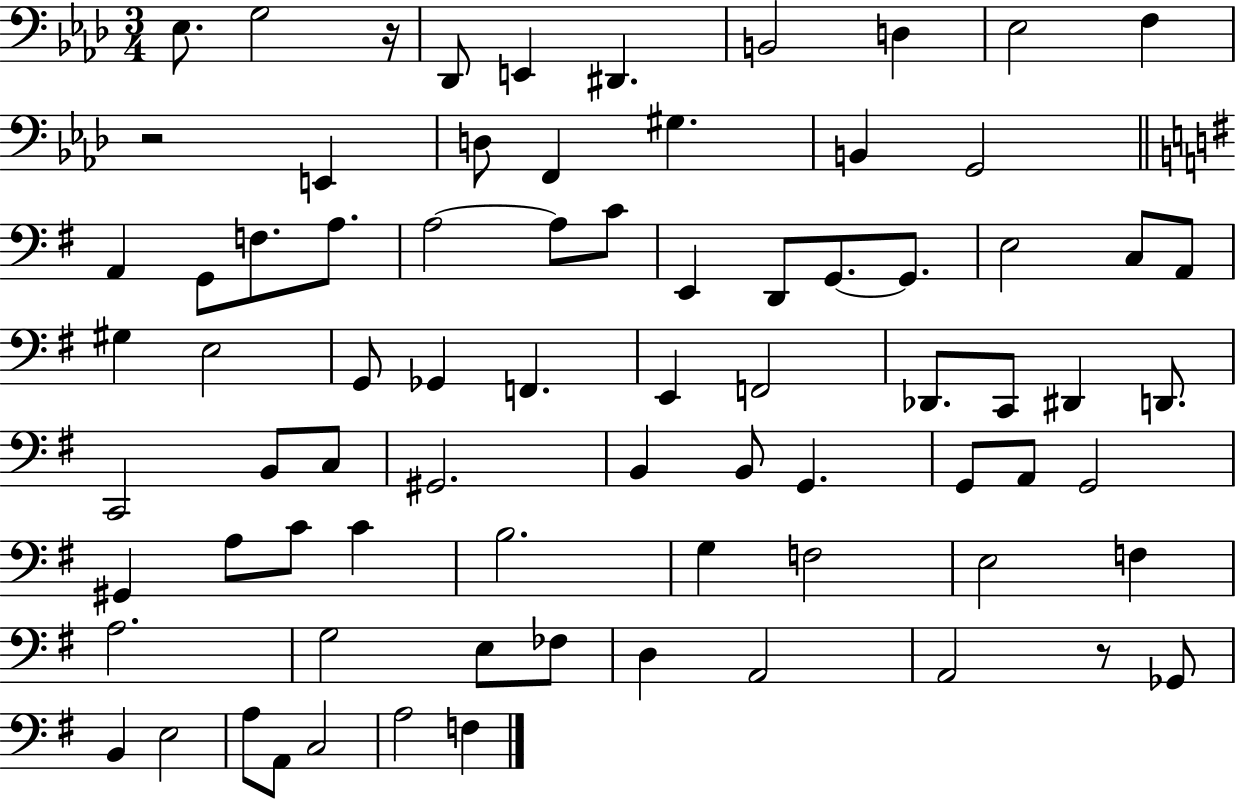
Eb3/e. G3/h R/s Db2/e E2/q D#2/q. B2/h D3/q Eb3/h F3/q R/h E2/q D3/e F2/q G#3/q. B2/q G2/h A2/q G2/e F3/e. A3/e. A3/h A3/e C4/e E2/q D2/e G2/e. G2/e. E3/h C3/e A2/e G#3/q E3/h G2/e Gb2/q F2/q. E2/q F2/h Db2/e. C2/e D#2/q D2/e. C2/h B2/e C3/e G#2/h. B2/q B2/e G2/q. G2/e A2/e G2/h G#2/q A3/e C4/e C4/q B3/h. G3/q F3/h E3/h F3/q A3/h. G3/h E3/e Fb3/e D3/q A2/h A2/h R/e Gb2/e B2/q E3/h A3/e A2/e C3/h A3/h F3/q